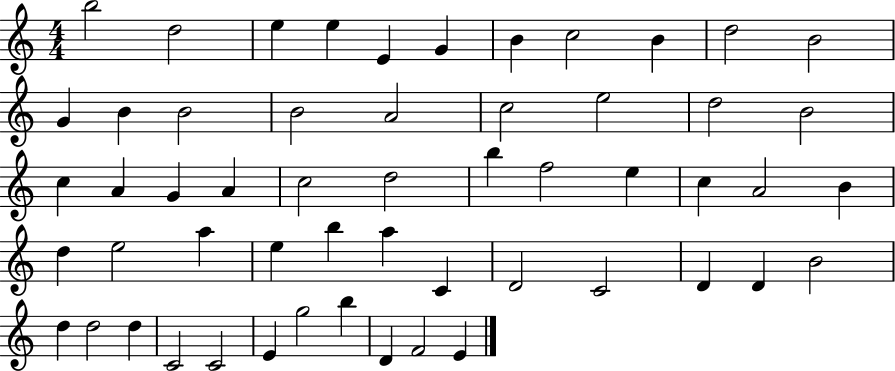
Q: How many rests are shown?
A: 0